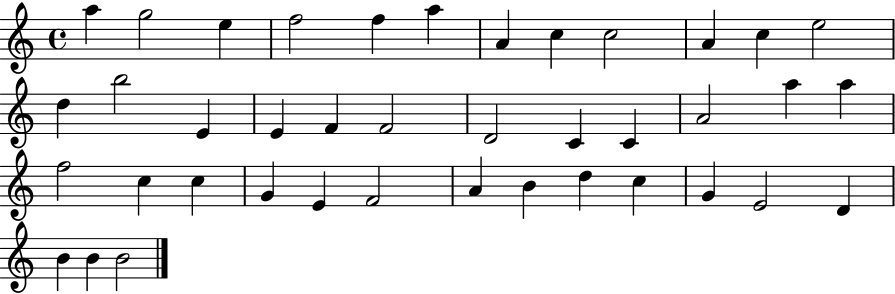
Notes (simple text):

A5/q G5/h E5/q F5/h F5/q A5/q A4/q C5/q C5/h A4/q C5/q E5/h D5/q B5/h E4/q E4/q F4/q F4/h D4/h C4/q C4/q A4/h A5/q A5/q F5/h C5/q C5/q G4/q E4/q F4/h A4/q B4/q D5/q C5/q G4/q E4/h D4/q B4/q B4/q B4/h